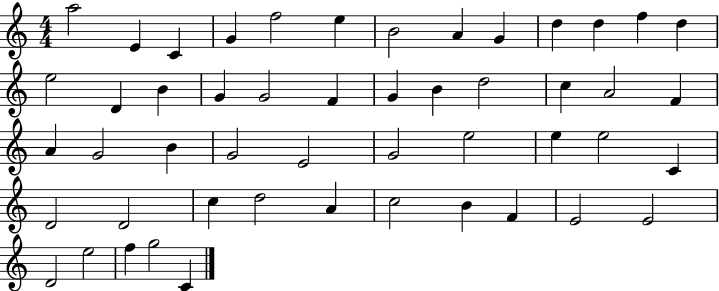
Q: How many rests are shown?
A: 0